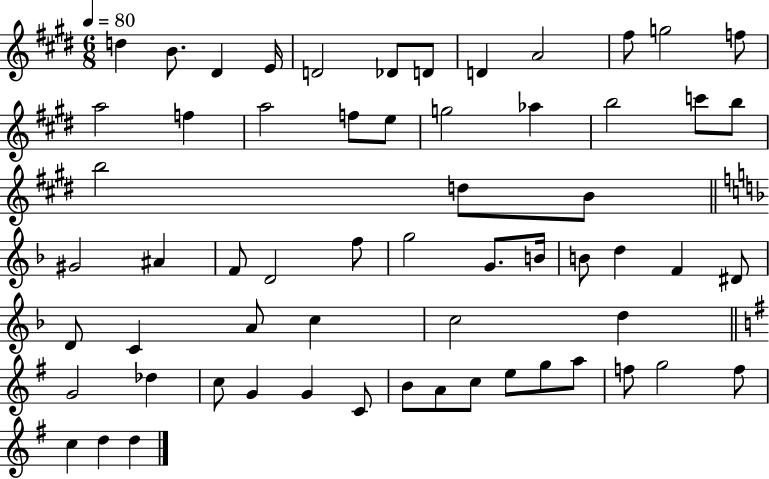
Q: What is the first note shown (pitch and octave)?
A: D5